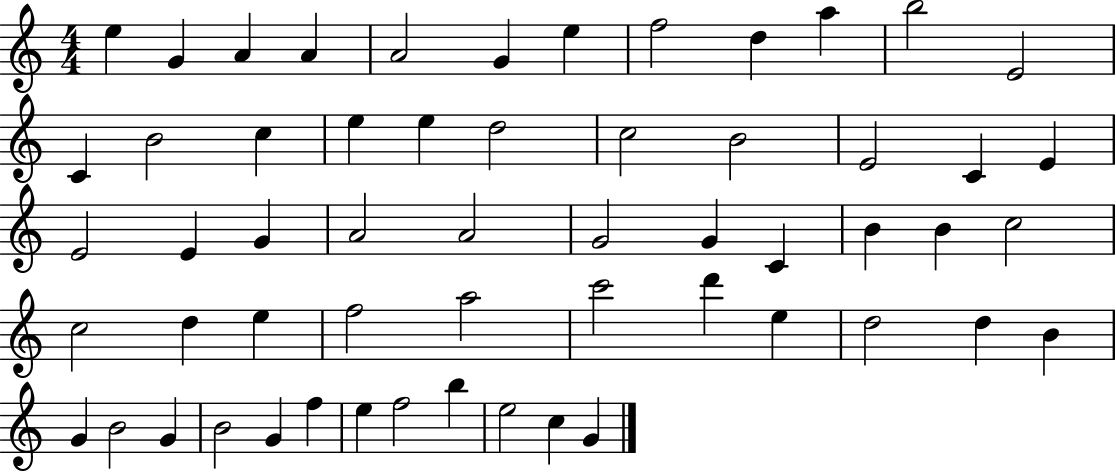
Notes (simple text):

E5/q G4/q A4/q A4/q A4/h G4/q E5/q F5/h D5/q A5/q B5/h E4/h C4/q B4/h C5/q E5/q E5/q D5/h C5/h B4/h E4/h C4/q E4/q E4/h E4/q G4/q A4/h A4/h G4/h G4/q C4/q B4/q B4/q C5/h C5/h D5/q E5/q F5/h A5/h C6/h D6/q E5/q D5/h D5/q B4/q G4/q B4/h G4/q B4/h G4/q F5/q E5/q F5/h B5/q E5/h C5/q G4/q